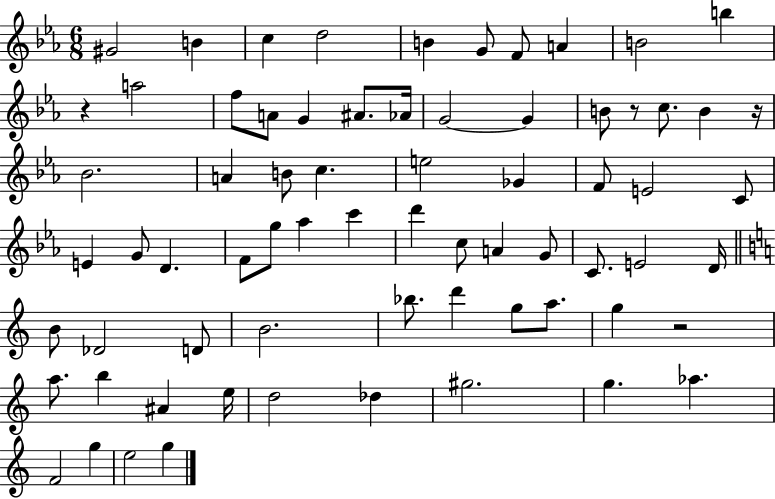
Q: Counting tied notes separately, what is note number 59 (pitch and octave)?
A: Db5